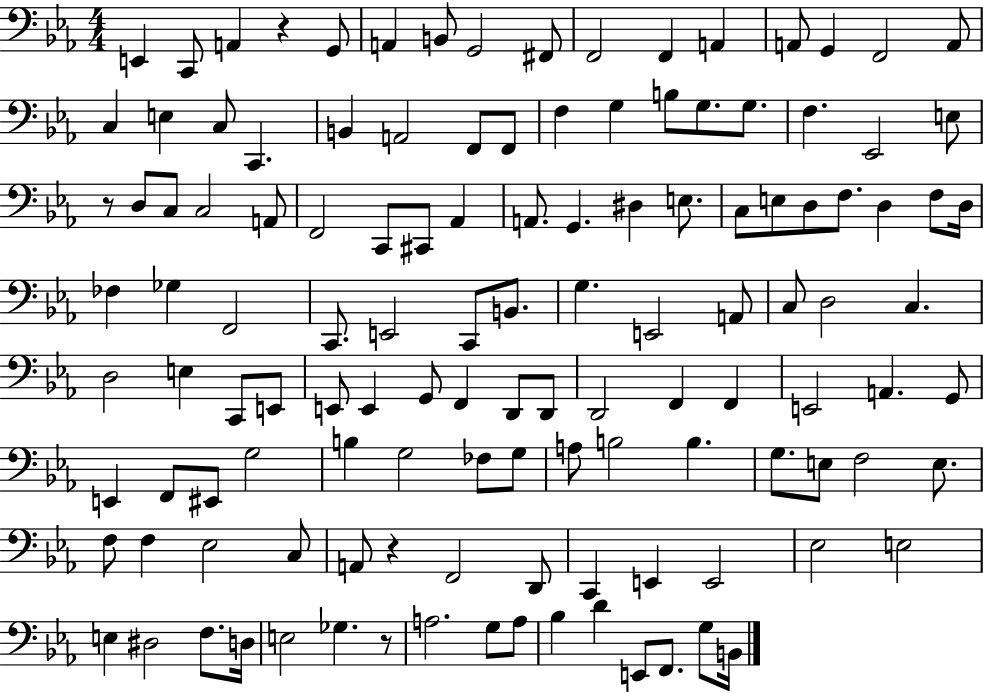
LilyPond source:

{
  \clef bass
  \numericTimeSignature
  \time 4/4
  \key ees \major
  e,4 c,8 a,4 r4 g,8 | a,4 b,8 g,2 fis,8 | f,2 f,4 a,4 | a,8 g,4 f,2 a,8 | \break c4 e4 c8 c,4. | b,4 a,2 f,8 f,8 | f4 g4 b8 g8. g8. | f4. ees,2 e8 | \break r8 d8 c8 c2 a,8 | f,2 c,8 cis,8 aes,4 | a,8. g,4. dis4 e8. | c8 e8 d8 f8. d4 f8 d16 | \break fes4 ges4 f,2 | c,8. e,2 c,8 b,8. | g4. e,2 a,8 | c8 d2 c4. | \break d2 e4 c,8 e,8 | e,8 e,4 g,8 f,4 d,8 d,8 | d,2 f,4 f,4 | e,2 a,4. g,8 | \break e,4 f,8 eis,8 g2 | b4 g2 fes8 g8 | a8 b2 b4. | g8. e8 f2 e8. | \break f8 f4 ees2 c8 | a,8 r4 f,2 d,8 | c,4 e,4 e,2 | ees2 e2 | \break e4 dis2 f8. d16 | e2 ges4. r8 | a2. g8 a8 | bes4 d'4 e,8 f,8. g8 b,16 | \break \bar "|."
}